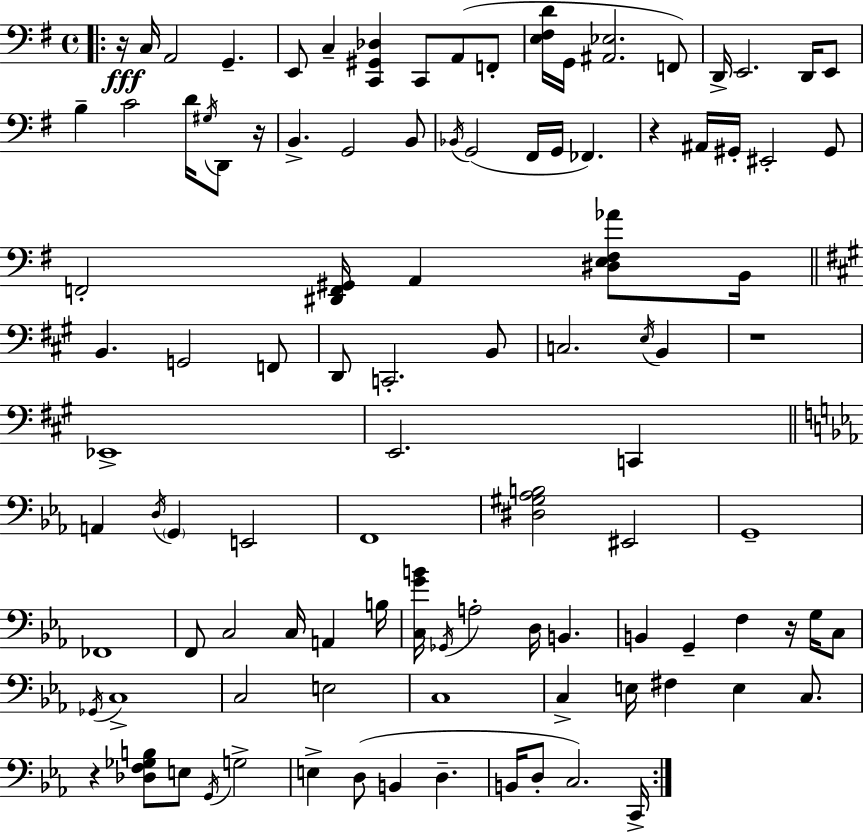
{
  \clef bass
  \time 4/4
  \defaultTimeSignature
  \key e \minor
  \repeat volta 2 { \bar ".|:" r16\fff c16 a,2 g,4.-- | e,8 c4-- <c, gis, des>4 c,8 a,8( f,8-. | <e fis d'>16 g,16 <ais, ees>2. f,8) | d,16-> e,2. d,16 e,8 | \break b4-- c'2 d'16 \acciaccatura { gis16 } d,8 r16 | b,4.-> g,2 b,8 | \acciaccatura { bes,16 } g,2( fis,16 g,16 fes,4.) | r4 ais,16 gis,16-. eis,2-. gis,8 | \break f,2-. <dis, f, gis,>16 a,4 <dis e fis aes'>8 b,16 | \bar "||" \break \key a \major b,4. g,2 f,8 | d,8 c,2.-. b,8 | c2. \acciaccatura { e16 } b,4 | r1 | \break ees,1-> | e,2. c,4 | \bar "||" \break \key c \minor a,4 \acciaccatura { d16 } \parenthesize g,4 e,2 | f,1 | <dis gis aes b>2 eis,2 | g,1-- | \break fes,1 | f,8 c2 c16 a,4 b16 | <c g' b'>16 \acciaccatura { ges,16 } a2-. d16 b,4. | b,4 g,4-- f4 r16 g16 c8 | \break \acciaccatura { ges,16 } c1-> | c2 e2 | c1 | c4-> e16 fis4 e4 c8. | \break r4 <des f ges b>8 e8 \acciaccatura { g,16 } g2-> | e4-> d8( b,4 d4.-- | b,16 d8-. c2.) c,16-> | }
}